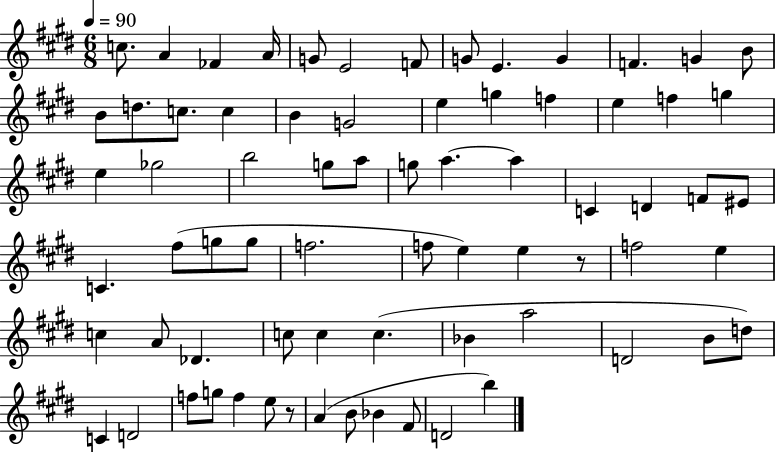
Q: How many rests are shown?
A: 2